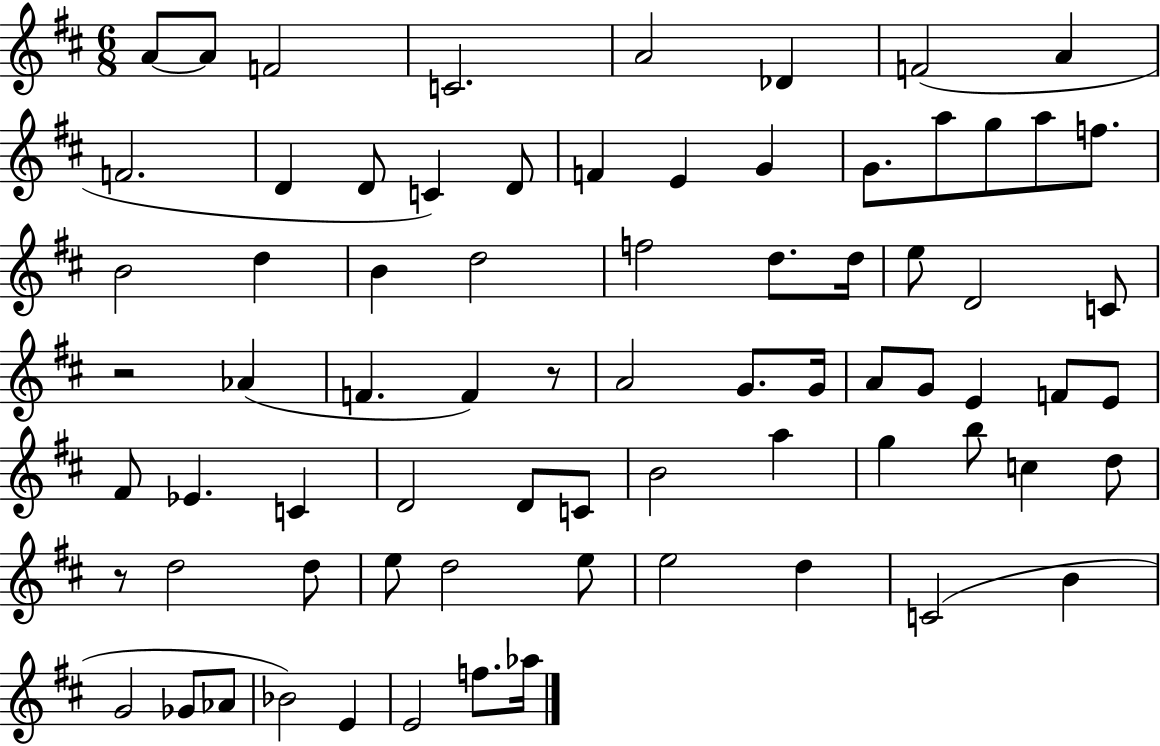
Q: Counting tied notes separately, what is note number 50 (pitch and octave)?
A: A5